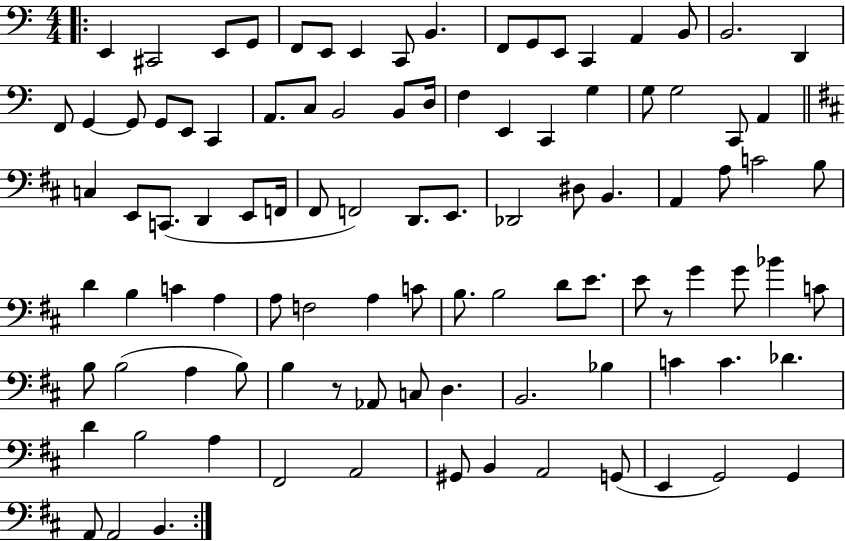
E2/q C#2/h E2/e G2/e F2/e E2/e E2/q C2/e B2/q. F2/e G2/e E2/e C2/q A2/q B2/e B2/h. D2/q F2/e G2/q G2/e G2/e E2/e C2/q A2/e. C3/e B2/h B2/e D3/s F3/q E2/q C2/q G3/q G3/e G3/h C2/e A2/q C3/q E2/e C2/e. D2/q E2/e F2/s F#2/e F2/h D2/e. E2/e. Db2/h D#3/e B2/q. A2/q A3/e C4/h B3/e D4/q B3/q C4/q A3/q A3/e F3/h A3/q C4/e B3/e. B3/h D4/e E4/e. E4/e R/e G4/q G4/e Bb4/q C4/e B3/e B3/h A3/q B3/e B3/q R/e Ab2/e C3/e D3/q. B2/h. Bb3/q C4/q C4/q. Db4/q. D4/q B3/h A3/q F#2/h A2/h G#2/e B2/q A2/h G2/e E2/q G2/h G2/q A2/e A2/h B2/q.